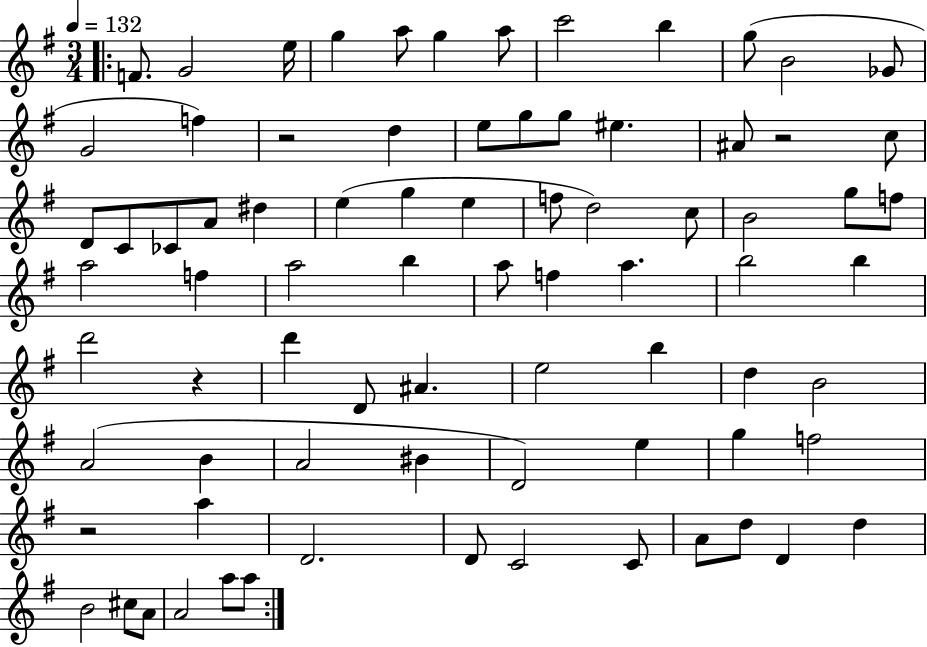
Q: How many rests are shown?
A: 4